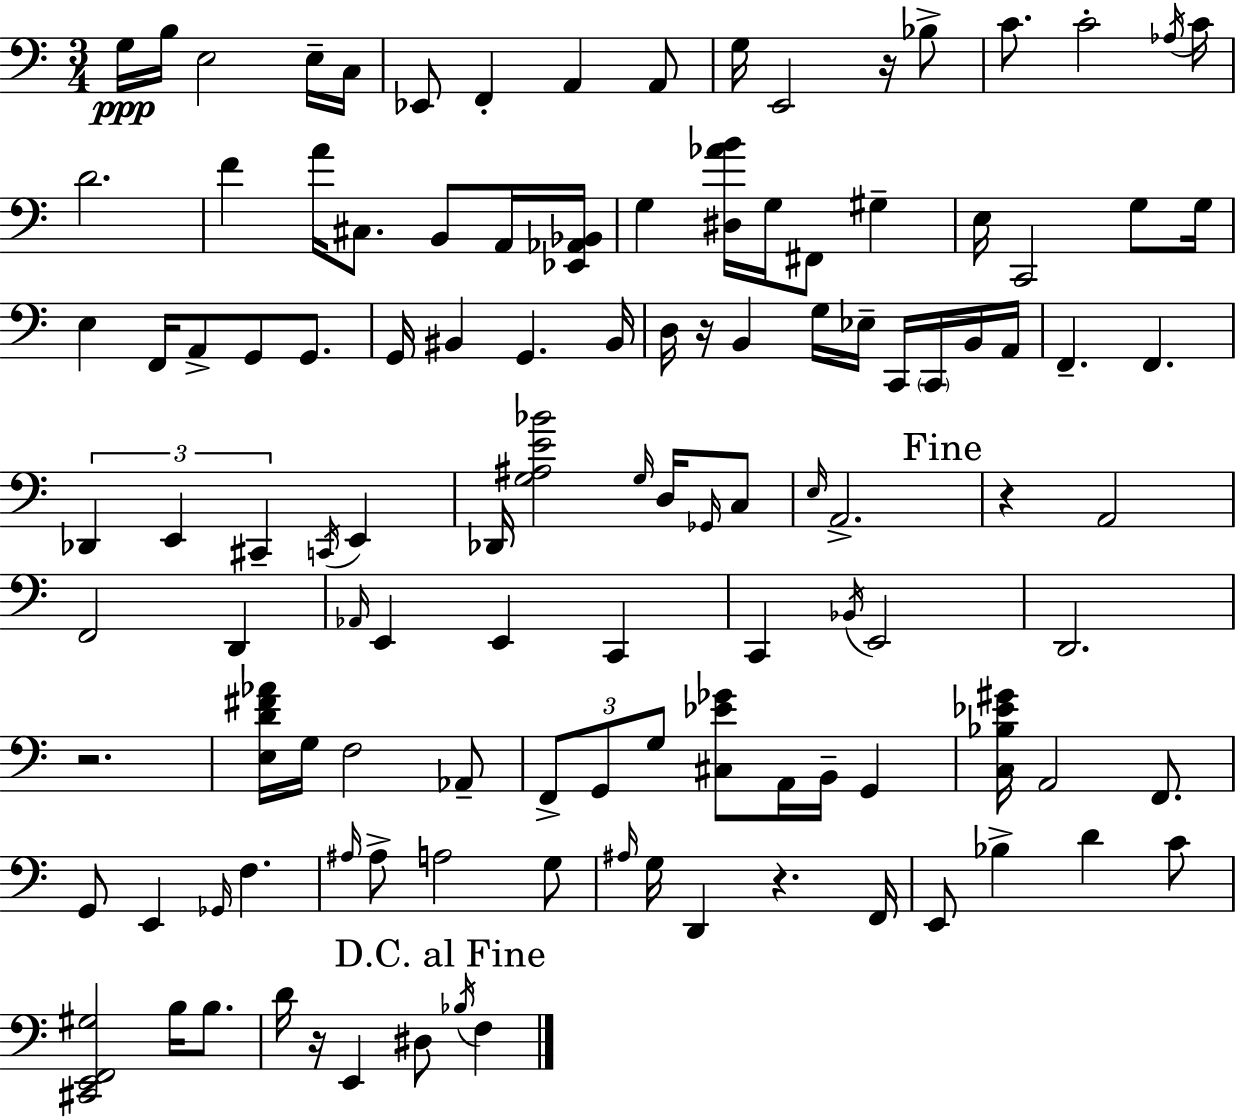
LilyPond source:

{
  \clef bass
  \numericTimeSignature
  \time 3/4
  \key a \minor
  g16\ppp b16 e2 e16-- c16 | ees,8 f,4-. a,4 a,8 | g16 e,2 r16 bes8-> | c'8. c'2-. \acciaccatura { aes16 } c'16 | \break d'2. | f'4 a'16 cis8. b,8 a,16 <ees, aes, bes,>16 | g4 <dis aes' b'>16 g16 fis,8 gis4-- | e16 c,2 g8 g16 | \break e4 f,16 a,8-> g,8 g,8. | g,16 bis,4 g,4. bis,16 | d16 r16 b,4 g16 ees16-- c,16 \parenthesize c,16 b,16 a,16 | f,4.-- f,4. | \break \tuplet 3/2 { des,4 e,4 cis,4-- } \acciaccatura { c,16 } e,4 | des,16 <g ais e' bes'>2 \grace { g16 } d16 \grace { ges,16 } c8 | \grace { e16 } a,2.-> | \once \override Score.RehearsalMark.break-visibility = #begin-of-line-invisible \once \override Score.RehearsalMark.self-alignment-X = #RIGHT \mark "Fine" r4 a,2 | \break f,2 d,4 | \grace { aes,16 } e,4 e,4 c,4 | c,4 \acciaccatura { bes,16 } e,2 | d,2. | \break r2. | <e d' fis' aes'>16 g16 f2 aes,8-- | \tuplet 3/2 { f,8-> g,8 g8 } <cis ees' ges'>8 a,16 b,16-- g,4 | <c bes ees' gis'>16 a,2 f,8. | \break g,8 e,4 \grace { ges,16 } f4. | \grace { ais16 } ais8-> a2 g8 | \grace { ais16 } g16 d,4 r4. f,16 | e,8 bes4-> d'4 c'8 | \break <cis, e, f, gis>2 b16 b8. | d'16 r16 e,4 dis8 \acciaccatura { bes16 } f4 | \once \override Score.RehearsalMark.break-visibility = #begin-of-line-invisible \once \override Score.RehearsalMark.self-alignment-X = #RIGHT \mark "D.C. al Fine" \bar "|."
}